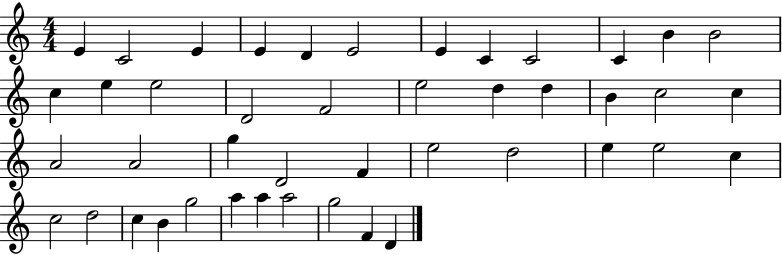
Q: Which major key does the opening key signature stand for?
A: C major